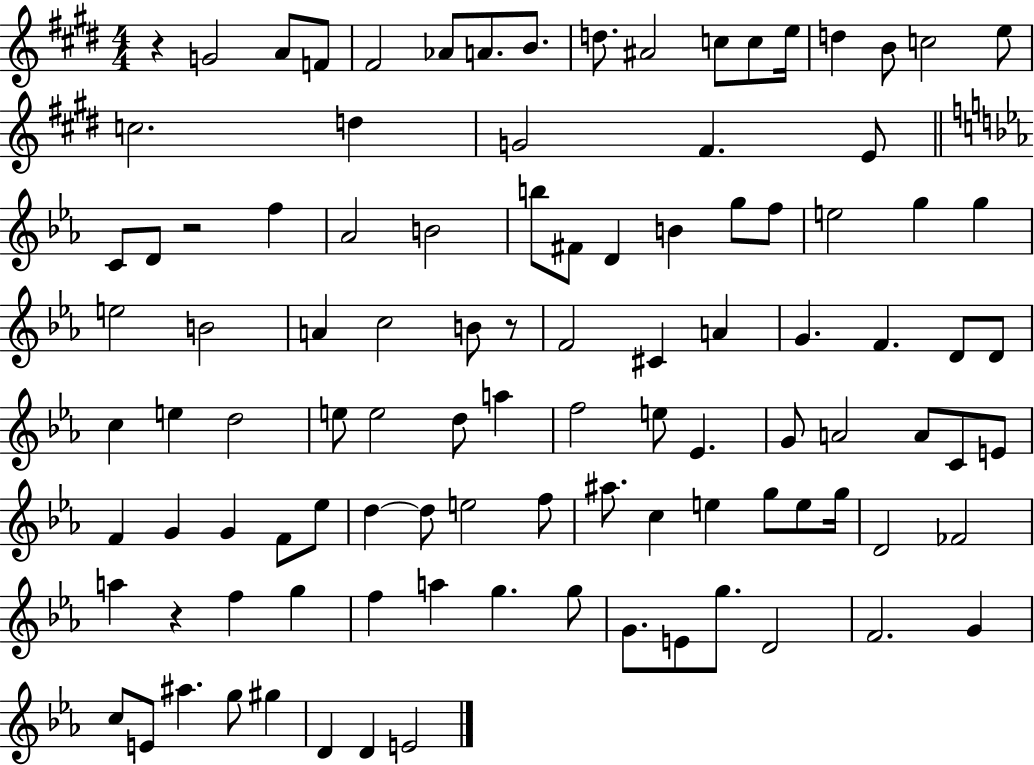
{
  \clef treble
  \numericTimeSignature
  \time 4/4
  \key e \major
  r4 g'2 a'8 f'8 | fis'2 aes'8 a'8. b'8. | d''8. ais'2 c''8 c''8 e''16 | d''4 b'8 c''2 e''8 | \break c''2. d''4 | g'2 fis'4. e'8 | \bar "||" \break \key c \minor c'8 d'8 r2 f''4 | aes'2 b'2 | b''8 fis'8 d'4 b'4 g''8 f''8 | e''2 g''4 g''4 | \break e''2 b'2 | a'4 c''2 b'8 r8 | f'2 cis'4 a'4 | g'4. f'4. d'8 d'8 | \break c''4 e''4 d''2 | e''8 e''2 d''8 a''4 | f''2 e''8 ees'4. | g'8 a'2 a'8 c'8 e'8 | \break f'4 g'4 g'4 f'8 ees''8 | d''4~ d''8 e''2 f''8 | ais''8. c''4 e''4 g''8 e''8 g''16 | d'2 fes'2 | \break a''4 r4 f''4 g''4 | f''4 a''4 g''4. g''8 | g'8. e'8 g''8. d'2 | f'2. g'4 | \break c''8 e'8 ais''4. g''8 gis''4 | d'4 d'4 e'2 | \bar "|."
}